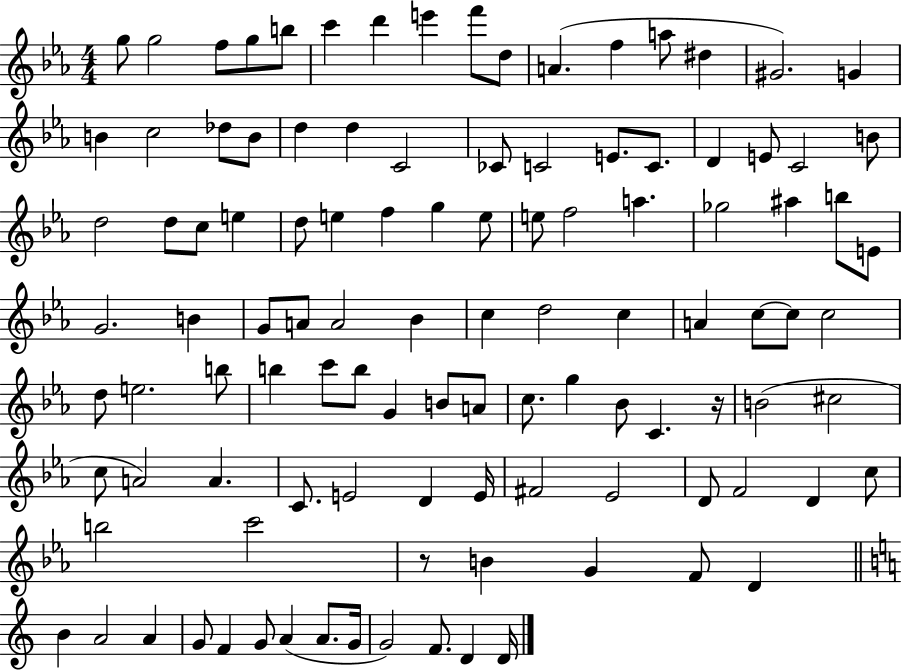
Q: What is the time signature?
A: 4/4